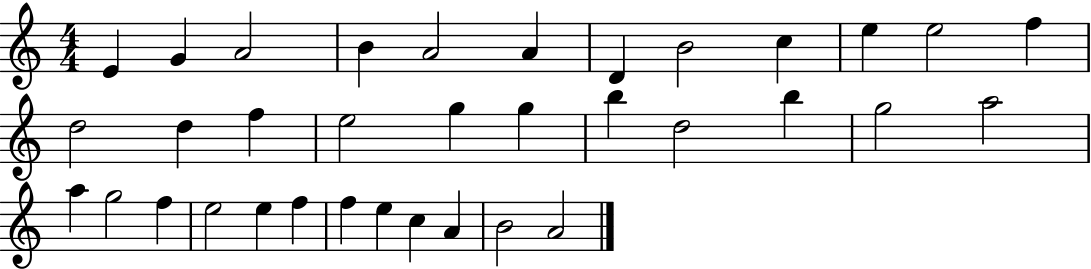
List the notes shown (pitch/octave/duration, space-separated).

E4/q G4/q A4/h B4/q A4/h A4/q D4/q B4/h C5/q E5/q E5/h F5/q D5/h D5/q F5/q E5/h G5/q G5/q B5/q D5/h B5/q G5/h A5/h A5/q G5/h F5/q E5/h E5/q F5/q F5/q E5/q C5/q A4/q B4/h A4/h